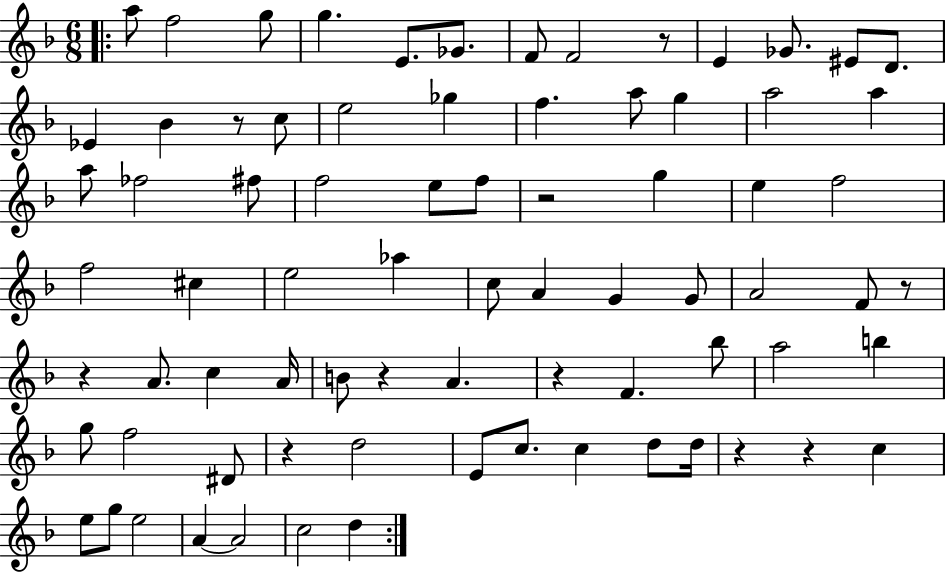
X:1
T:
M:6/8
L:1/8
K:F
|: a f4 g | g3 E3/2 _G3/2 | F F4 z | E2 _G3/2 ^E D3/2 |
_E2 B2 z c | e4 _g2 | f3 a g2 | a4 a2 |
a _f4 ^f | f4 e f | z4 g2 | e2 f4 |
f4 ^c2 | e4 _a2 | c A2 G2 G | A4 F z |
z2 A3/2 c2 A/2 | =B z2 A3 | z2 F3 b | a4 =b2 |
g f4 ^D | z2 d4 | E c3/2 c2 d d/2 | z2 z2 c2 |
e g e4 | A2- A4 | c4 d2 :|